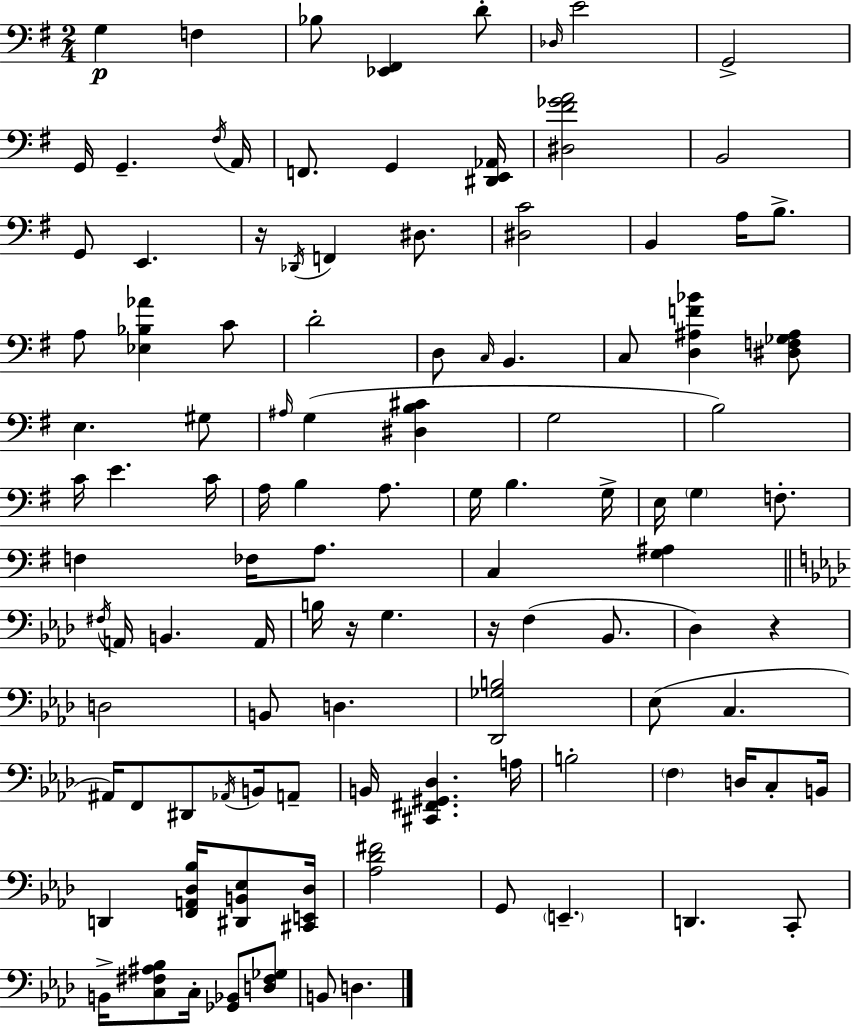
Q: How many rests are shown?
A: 4